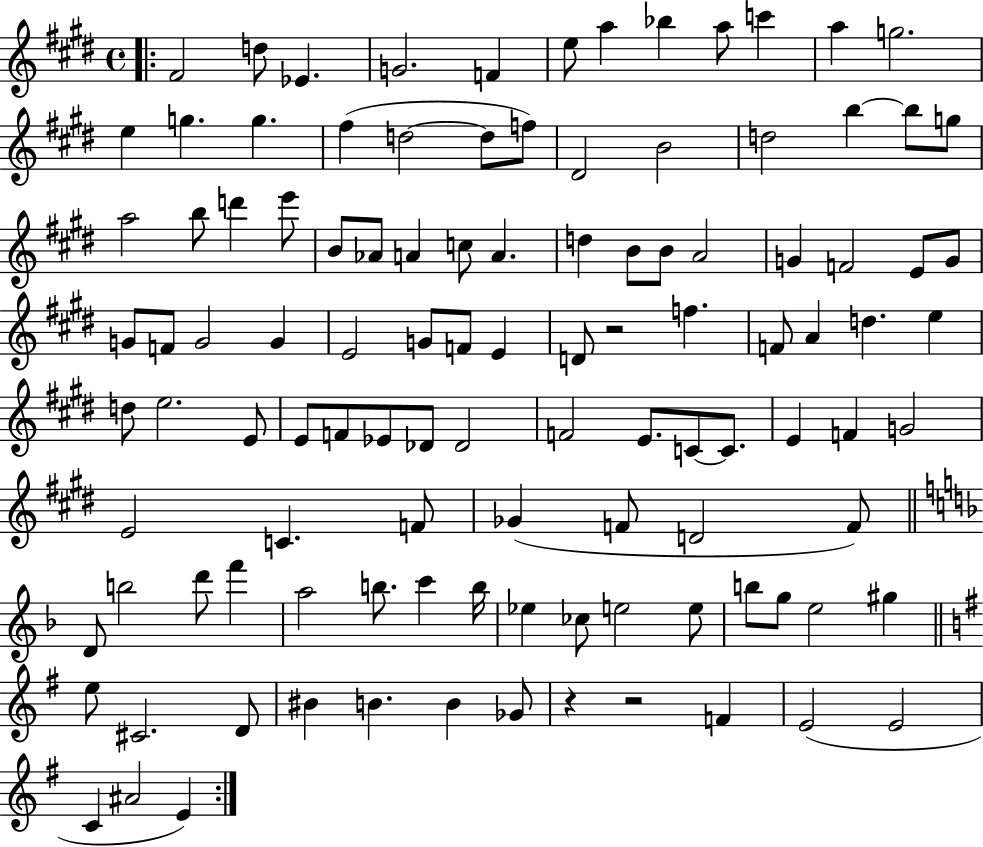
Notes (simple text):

F#4/h D5/e Eb4/q. G4/h. F4/q E5/e A5/q Bb5/q A5/e C6/q A5/q G5/h. E5/q G5/q. G5/q. F#5/q D5/h D5/e F5/e D#4/h B4/h D5/h B5/q B5/e G5/e A5/h B5/e D6/q E6/e B4/e Ab4/e A4/q C5/e A4/q. D5/q B4/e B4/e A4/h G4/q F4/h E4/e G4/e G4/e F4/e G4/h G4/q E4/h G4/e F4/e E4/q D4/e R/h F5/q. F4/e A4/q D5/q. E5/q D5/e E5/h. E4/e E4/e F4/e Eb4/e Db4/e Db4/h F4/h E4/e. C4/e C4/e. E4/q F4/q G4/h E4/h C4/q. F4/e Gb4/q F4/e D4/h F4/e D4/e B5/h D6/e F6/q A5/h B5/e. C6/q B5/s Eb5/q Cb5/e E5/h E5/e B5/e G5/e E5/h G#5/q E5/e C#4/h. D4/e B#4/q B4/q. B4/q Gb4/e R/q R/h F4/q E4/h E4/h C4/q A#4/h E4/q